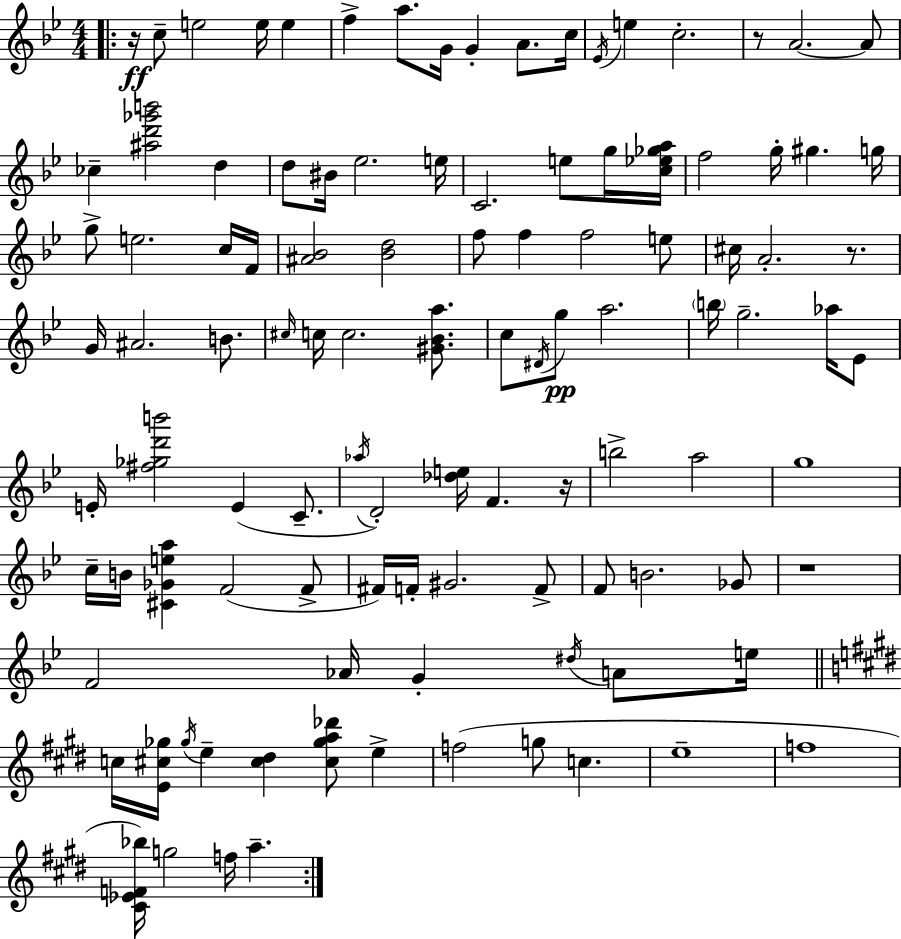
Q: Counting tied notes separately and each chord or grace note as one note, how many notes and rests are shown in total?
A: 107